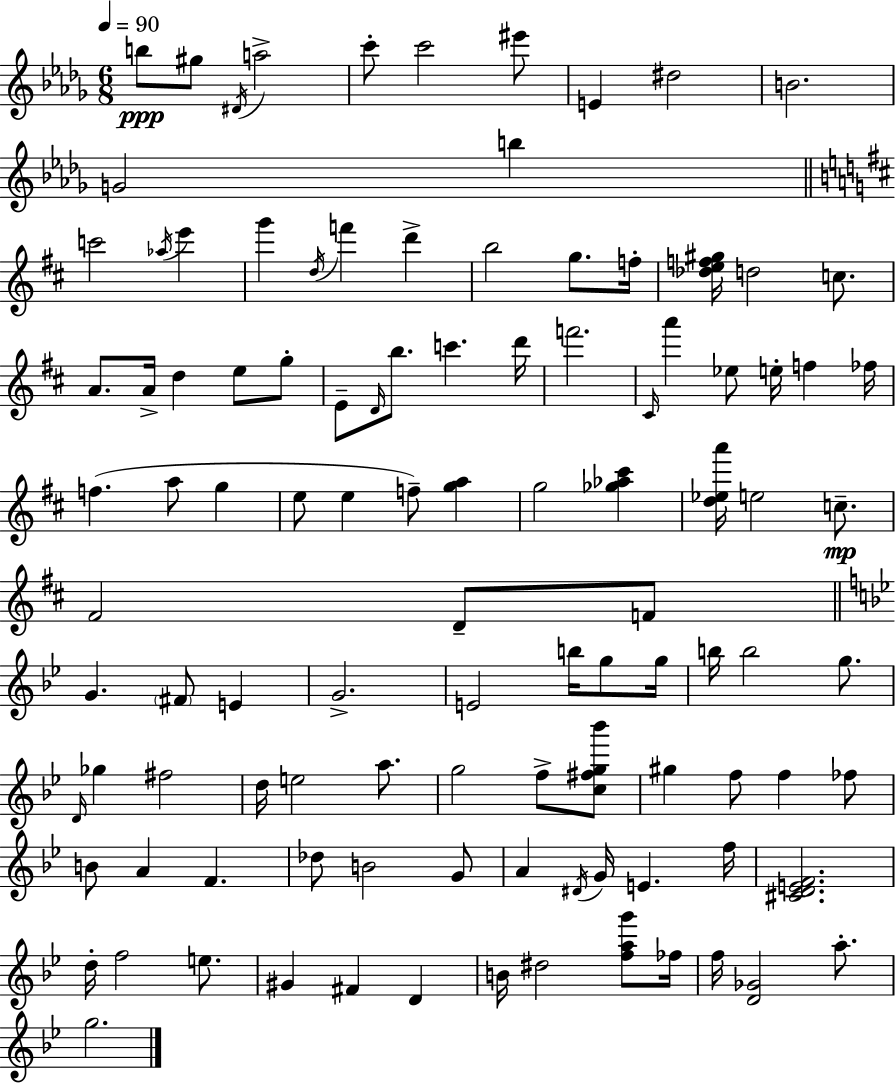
{
  \clef treble
  \numericTimeSignature
  \time 6/8
  \key bes \minor
  \tempo 4 = 90
  b''8\ppp gis''8 \acciaccatura { dis'16 } a''2-> | c'''8-. c'''2 eis'''8 | e'4 dis''2 | b'2. | \break g'2 b''4 | \bar "||" \break \key d \major c'''2 \acciaccatura { aes''16 } e'''4 | g'''4 \acciaccatura { d''16 } f'''4 d'''4-> | b''2 g''8. f''16-. | <des'' e'' f'' gis''>16 d''2 c''8. | \break a'8. a'16-> d''4 e''8 g''8-. | e'8-- \grace { d'16 } b''8. c'''4. d'''16 | f'''2. | \grace { cis'16 } a'''4 ees''8 e''16-. f''4 fes''16 | \break f''4.( a''8 g''4 | e''8 e''4 f''8--) <g'' a''>4 | g''2 <ges'' aes'' cis'''>4 | <d'' ees'' a'''>16 e''2 c''8.--\mp | \break fis'2 d'8-- f'8 | \bar "||" \break \key bes \major g'4. \parenthesize fis'8 e'4 | g'2.-> | e'2 b''16 g''8 g''16 | b''16 b''2 g''8. | \break \grace { d'16 } ges''4 fis''2 | d''16 e''2 a''8. | g''2 f''8-> <c'' fis'' g'' bes'''>8 | gis''4 f''8 f''4 fes''8 | \break b'8 a'4 f'4. | des''8 b'2 g'8 | a'4 \acciaccatura { dis'16 } g'16 e'4. f''16 | <cis' d' e' f'>2. | \break d''16-. f''2 e''8. | gis'4 fis'4 d'4 | b'16 dis''2 <f'' a'' g'''>8 fes''16 | f''16 <d' ges'>2 a''8.-. | \break g''2. | \bar "|."
}